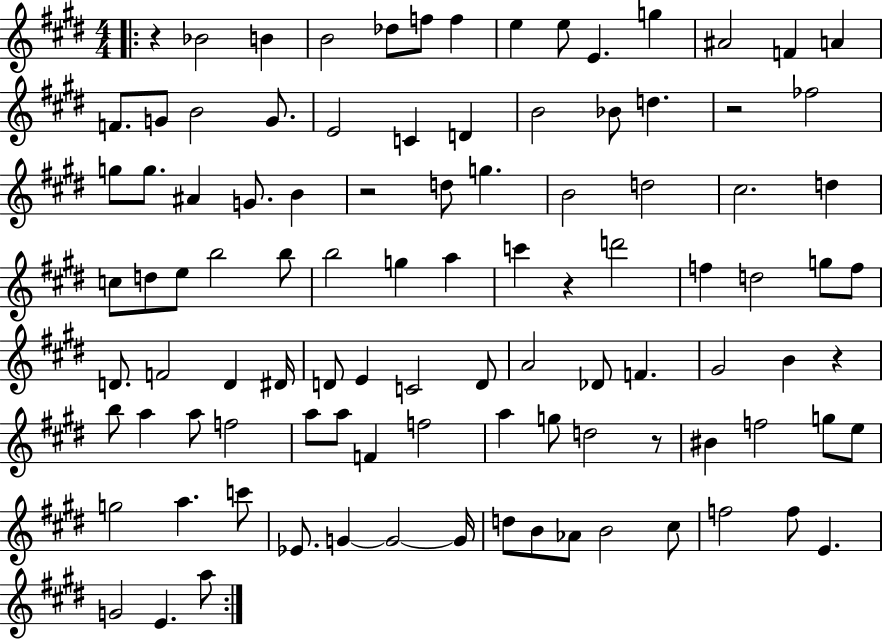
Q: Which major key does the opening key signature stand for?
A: E major